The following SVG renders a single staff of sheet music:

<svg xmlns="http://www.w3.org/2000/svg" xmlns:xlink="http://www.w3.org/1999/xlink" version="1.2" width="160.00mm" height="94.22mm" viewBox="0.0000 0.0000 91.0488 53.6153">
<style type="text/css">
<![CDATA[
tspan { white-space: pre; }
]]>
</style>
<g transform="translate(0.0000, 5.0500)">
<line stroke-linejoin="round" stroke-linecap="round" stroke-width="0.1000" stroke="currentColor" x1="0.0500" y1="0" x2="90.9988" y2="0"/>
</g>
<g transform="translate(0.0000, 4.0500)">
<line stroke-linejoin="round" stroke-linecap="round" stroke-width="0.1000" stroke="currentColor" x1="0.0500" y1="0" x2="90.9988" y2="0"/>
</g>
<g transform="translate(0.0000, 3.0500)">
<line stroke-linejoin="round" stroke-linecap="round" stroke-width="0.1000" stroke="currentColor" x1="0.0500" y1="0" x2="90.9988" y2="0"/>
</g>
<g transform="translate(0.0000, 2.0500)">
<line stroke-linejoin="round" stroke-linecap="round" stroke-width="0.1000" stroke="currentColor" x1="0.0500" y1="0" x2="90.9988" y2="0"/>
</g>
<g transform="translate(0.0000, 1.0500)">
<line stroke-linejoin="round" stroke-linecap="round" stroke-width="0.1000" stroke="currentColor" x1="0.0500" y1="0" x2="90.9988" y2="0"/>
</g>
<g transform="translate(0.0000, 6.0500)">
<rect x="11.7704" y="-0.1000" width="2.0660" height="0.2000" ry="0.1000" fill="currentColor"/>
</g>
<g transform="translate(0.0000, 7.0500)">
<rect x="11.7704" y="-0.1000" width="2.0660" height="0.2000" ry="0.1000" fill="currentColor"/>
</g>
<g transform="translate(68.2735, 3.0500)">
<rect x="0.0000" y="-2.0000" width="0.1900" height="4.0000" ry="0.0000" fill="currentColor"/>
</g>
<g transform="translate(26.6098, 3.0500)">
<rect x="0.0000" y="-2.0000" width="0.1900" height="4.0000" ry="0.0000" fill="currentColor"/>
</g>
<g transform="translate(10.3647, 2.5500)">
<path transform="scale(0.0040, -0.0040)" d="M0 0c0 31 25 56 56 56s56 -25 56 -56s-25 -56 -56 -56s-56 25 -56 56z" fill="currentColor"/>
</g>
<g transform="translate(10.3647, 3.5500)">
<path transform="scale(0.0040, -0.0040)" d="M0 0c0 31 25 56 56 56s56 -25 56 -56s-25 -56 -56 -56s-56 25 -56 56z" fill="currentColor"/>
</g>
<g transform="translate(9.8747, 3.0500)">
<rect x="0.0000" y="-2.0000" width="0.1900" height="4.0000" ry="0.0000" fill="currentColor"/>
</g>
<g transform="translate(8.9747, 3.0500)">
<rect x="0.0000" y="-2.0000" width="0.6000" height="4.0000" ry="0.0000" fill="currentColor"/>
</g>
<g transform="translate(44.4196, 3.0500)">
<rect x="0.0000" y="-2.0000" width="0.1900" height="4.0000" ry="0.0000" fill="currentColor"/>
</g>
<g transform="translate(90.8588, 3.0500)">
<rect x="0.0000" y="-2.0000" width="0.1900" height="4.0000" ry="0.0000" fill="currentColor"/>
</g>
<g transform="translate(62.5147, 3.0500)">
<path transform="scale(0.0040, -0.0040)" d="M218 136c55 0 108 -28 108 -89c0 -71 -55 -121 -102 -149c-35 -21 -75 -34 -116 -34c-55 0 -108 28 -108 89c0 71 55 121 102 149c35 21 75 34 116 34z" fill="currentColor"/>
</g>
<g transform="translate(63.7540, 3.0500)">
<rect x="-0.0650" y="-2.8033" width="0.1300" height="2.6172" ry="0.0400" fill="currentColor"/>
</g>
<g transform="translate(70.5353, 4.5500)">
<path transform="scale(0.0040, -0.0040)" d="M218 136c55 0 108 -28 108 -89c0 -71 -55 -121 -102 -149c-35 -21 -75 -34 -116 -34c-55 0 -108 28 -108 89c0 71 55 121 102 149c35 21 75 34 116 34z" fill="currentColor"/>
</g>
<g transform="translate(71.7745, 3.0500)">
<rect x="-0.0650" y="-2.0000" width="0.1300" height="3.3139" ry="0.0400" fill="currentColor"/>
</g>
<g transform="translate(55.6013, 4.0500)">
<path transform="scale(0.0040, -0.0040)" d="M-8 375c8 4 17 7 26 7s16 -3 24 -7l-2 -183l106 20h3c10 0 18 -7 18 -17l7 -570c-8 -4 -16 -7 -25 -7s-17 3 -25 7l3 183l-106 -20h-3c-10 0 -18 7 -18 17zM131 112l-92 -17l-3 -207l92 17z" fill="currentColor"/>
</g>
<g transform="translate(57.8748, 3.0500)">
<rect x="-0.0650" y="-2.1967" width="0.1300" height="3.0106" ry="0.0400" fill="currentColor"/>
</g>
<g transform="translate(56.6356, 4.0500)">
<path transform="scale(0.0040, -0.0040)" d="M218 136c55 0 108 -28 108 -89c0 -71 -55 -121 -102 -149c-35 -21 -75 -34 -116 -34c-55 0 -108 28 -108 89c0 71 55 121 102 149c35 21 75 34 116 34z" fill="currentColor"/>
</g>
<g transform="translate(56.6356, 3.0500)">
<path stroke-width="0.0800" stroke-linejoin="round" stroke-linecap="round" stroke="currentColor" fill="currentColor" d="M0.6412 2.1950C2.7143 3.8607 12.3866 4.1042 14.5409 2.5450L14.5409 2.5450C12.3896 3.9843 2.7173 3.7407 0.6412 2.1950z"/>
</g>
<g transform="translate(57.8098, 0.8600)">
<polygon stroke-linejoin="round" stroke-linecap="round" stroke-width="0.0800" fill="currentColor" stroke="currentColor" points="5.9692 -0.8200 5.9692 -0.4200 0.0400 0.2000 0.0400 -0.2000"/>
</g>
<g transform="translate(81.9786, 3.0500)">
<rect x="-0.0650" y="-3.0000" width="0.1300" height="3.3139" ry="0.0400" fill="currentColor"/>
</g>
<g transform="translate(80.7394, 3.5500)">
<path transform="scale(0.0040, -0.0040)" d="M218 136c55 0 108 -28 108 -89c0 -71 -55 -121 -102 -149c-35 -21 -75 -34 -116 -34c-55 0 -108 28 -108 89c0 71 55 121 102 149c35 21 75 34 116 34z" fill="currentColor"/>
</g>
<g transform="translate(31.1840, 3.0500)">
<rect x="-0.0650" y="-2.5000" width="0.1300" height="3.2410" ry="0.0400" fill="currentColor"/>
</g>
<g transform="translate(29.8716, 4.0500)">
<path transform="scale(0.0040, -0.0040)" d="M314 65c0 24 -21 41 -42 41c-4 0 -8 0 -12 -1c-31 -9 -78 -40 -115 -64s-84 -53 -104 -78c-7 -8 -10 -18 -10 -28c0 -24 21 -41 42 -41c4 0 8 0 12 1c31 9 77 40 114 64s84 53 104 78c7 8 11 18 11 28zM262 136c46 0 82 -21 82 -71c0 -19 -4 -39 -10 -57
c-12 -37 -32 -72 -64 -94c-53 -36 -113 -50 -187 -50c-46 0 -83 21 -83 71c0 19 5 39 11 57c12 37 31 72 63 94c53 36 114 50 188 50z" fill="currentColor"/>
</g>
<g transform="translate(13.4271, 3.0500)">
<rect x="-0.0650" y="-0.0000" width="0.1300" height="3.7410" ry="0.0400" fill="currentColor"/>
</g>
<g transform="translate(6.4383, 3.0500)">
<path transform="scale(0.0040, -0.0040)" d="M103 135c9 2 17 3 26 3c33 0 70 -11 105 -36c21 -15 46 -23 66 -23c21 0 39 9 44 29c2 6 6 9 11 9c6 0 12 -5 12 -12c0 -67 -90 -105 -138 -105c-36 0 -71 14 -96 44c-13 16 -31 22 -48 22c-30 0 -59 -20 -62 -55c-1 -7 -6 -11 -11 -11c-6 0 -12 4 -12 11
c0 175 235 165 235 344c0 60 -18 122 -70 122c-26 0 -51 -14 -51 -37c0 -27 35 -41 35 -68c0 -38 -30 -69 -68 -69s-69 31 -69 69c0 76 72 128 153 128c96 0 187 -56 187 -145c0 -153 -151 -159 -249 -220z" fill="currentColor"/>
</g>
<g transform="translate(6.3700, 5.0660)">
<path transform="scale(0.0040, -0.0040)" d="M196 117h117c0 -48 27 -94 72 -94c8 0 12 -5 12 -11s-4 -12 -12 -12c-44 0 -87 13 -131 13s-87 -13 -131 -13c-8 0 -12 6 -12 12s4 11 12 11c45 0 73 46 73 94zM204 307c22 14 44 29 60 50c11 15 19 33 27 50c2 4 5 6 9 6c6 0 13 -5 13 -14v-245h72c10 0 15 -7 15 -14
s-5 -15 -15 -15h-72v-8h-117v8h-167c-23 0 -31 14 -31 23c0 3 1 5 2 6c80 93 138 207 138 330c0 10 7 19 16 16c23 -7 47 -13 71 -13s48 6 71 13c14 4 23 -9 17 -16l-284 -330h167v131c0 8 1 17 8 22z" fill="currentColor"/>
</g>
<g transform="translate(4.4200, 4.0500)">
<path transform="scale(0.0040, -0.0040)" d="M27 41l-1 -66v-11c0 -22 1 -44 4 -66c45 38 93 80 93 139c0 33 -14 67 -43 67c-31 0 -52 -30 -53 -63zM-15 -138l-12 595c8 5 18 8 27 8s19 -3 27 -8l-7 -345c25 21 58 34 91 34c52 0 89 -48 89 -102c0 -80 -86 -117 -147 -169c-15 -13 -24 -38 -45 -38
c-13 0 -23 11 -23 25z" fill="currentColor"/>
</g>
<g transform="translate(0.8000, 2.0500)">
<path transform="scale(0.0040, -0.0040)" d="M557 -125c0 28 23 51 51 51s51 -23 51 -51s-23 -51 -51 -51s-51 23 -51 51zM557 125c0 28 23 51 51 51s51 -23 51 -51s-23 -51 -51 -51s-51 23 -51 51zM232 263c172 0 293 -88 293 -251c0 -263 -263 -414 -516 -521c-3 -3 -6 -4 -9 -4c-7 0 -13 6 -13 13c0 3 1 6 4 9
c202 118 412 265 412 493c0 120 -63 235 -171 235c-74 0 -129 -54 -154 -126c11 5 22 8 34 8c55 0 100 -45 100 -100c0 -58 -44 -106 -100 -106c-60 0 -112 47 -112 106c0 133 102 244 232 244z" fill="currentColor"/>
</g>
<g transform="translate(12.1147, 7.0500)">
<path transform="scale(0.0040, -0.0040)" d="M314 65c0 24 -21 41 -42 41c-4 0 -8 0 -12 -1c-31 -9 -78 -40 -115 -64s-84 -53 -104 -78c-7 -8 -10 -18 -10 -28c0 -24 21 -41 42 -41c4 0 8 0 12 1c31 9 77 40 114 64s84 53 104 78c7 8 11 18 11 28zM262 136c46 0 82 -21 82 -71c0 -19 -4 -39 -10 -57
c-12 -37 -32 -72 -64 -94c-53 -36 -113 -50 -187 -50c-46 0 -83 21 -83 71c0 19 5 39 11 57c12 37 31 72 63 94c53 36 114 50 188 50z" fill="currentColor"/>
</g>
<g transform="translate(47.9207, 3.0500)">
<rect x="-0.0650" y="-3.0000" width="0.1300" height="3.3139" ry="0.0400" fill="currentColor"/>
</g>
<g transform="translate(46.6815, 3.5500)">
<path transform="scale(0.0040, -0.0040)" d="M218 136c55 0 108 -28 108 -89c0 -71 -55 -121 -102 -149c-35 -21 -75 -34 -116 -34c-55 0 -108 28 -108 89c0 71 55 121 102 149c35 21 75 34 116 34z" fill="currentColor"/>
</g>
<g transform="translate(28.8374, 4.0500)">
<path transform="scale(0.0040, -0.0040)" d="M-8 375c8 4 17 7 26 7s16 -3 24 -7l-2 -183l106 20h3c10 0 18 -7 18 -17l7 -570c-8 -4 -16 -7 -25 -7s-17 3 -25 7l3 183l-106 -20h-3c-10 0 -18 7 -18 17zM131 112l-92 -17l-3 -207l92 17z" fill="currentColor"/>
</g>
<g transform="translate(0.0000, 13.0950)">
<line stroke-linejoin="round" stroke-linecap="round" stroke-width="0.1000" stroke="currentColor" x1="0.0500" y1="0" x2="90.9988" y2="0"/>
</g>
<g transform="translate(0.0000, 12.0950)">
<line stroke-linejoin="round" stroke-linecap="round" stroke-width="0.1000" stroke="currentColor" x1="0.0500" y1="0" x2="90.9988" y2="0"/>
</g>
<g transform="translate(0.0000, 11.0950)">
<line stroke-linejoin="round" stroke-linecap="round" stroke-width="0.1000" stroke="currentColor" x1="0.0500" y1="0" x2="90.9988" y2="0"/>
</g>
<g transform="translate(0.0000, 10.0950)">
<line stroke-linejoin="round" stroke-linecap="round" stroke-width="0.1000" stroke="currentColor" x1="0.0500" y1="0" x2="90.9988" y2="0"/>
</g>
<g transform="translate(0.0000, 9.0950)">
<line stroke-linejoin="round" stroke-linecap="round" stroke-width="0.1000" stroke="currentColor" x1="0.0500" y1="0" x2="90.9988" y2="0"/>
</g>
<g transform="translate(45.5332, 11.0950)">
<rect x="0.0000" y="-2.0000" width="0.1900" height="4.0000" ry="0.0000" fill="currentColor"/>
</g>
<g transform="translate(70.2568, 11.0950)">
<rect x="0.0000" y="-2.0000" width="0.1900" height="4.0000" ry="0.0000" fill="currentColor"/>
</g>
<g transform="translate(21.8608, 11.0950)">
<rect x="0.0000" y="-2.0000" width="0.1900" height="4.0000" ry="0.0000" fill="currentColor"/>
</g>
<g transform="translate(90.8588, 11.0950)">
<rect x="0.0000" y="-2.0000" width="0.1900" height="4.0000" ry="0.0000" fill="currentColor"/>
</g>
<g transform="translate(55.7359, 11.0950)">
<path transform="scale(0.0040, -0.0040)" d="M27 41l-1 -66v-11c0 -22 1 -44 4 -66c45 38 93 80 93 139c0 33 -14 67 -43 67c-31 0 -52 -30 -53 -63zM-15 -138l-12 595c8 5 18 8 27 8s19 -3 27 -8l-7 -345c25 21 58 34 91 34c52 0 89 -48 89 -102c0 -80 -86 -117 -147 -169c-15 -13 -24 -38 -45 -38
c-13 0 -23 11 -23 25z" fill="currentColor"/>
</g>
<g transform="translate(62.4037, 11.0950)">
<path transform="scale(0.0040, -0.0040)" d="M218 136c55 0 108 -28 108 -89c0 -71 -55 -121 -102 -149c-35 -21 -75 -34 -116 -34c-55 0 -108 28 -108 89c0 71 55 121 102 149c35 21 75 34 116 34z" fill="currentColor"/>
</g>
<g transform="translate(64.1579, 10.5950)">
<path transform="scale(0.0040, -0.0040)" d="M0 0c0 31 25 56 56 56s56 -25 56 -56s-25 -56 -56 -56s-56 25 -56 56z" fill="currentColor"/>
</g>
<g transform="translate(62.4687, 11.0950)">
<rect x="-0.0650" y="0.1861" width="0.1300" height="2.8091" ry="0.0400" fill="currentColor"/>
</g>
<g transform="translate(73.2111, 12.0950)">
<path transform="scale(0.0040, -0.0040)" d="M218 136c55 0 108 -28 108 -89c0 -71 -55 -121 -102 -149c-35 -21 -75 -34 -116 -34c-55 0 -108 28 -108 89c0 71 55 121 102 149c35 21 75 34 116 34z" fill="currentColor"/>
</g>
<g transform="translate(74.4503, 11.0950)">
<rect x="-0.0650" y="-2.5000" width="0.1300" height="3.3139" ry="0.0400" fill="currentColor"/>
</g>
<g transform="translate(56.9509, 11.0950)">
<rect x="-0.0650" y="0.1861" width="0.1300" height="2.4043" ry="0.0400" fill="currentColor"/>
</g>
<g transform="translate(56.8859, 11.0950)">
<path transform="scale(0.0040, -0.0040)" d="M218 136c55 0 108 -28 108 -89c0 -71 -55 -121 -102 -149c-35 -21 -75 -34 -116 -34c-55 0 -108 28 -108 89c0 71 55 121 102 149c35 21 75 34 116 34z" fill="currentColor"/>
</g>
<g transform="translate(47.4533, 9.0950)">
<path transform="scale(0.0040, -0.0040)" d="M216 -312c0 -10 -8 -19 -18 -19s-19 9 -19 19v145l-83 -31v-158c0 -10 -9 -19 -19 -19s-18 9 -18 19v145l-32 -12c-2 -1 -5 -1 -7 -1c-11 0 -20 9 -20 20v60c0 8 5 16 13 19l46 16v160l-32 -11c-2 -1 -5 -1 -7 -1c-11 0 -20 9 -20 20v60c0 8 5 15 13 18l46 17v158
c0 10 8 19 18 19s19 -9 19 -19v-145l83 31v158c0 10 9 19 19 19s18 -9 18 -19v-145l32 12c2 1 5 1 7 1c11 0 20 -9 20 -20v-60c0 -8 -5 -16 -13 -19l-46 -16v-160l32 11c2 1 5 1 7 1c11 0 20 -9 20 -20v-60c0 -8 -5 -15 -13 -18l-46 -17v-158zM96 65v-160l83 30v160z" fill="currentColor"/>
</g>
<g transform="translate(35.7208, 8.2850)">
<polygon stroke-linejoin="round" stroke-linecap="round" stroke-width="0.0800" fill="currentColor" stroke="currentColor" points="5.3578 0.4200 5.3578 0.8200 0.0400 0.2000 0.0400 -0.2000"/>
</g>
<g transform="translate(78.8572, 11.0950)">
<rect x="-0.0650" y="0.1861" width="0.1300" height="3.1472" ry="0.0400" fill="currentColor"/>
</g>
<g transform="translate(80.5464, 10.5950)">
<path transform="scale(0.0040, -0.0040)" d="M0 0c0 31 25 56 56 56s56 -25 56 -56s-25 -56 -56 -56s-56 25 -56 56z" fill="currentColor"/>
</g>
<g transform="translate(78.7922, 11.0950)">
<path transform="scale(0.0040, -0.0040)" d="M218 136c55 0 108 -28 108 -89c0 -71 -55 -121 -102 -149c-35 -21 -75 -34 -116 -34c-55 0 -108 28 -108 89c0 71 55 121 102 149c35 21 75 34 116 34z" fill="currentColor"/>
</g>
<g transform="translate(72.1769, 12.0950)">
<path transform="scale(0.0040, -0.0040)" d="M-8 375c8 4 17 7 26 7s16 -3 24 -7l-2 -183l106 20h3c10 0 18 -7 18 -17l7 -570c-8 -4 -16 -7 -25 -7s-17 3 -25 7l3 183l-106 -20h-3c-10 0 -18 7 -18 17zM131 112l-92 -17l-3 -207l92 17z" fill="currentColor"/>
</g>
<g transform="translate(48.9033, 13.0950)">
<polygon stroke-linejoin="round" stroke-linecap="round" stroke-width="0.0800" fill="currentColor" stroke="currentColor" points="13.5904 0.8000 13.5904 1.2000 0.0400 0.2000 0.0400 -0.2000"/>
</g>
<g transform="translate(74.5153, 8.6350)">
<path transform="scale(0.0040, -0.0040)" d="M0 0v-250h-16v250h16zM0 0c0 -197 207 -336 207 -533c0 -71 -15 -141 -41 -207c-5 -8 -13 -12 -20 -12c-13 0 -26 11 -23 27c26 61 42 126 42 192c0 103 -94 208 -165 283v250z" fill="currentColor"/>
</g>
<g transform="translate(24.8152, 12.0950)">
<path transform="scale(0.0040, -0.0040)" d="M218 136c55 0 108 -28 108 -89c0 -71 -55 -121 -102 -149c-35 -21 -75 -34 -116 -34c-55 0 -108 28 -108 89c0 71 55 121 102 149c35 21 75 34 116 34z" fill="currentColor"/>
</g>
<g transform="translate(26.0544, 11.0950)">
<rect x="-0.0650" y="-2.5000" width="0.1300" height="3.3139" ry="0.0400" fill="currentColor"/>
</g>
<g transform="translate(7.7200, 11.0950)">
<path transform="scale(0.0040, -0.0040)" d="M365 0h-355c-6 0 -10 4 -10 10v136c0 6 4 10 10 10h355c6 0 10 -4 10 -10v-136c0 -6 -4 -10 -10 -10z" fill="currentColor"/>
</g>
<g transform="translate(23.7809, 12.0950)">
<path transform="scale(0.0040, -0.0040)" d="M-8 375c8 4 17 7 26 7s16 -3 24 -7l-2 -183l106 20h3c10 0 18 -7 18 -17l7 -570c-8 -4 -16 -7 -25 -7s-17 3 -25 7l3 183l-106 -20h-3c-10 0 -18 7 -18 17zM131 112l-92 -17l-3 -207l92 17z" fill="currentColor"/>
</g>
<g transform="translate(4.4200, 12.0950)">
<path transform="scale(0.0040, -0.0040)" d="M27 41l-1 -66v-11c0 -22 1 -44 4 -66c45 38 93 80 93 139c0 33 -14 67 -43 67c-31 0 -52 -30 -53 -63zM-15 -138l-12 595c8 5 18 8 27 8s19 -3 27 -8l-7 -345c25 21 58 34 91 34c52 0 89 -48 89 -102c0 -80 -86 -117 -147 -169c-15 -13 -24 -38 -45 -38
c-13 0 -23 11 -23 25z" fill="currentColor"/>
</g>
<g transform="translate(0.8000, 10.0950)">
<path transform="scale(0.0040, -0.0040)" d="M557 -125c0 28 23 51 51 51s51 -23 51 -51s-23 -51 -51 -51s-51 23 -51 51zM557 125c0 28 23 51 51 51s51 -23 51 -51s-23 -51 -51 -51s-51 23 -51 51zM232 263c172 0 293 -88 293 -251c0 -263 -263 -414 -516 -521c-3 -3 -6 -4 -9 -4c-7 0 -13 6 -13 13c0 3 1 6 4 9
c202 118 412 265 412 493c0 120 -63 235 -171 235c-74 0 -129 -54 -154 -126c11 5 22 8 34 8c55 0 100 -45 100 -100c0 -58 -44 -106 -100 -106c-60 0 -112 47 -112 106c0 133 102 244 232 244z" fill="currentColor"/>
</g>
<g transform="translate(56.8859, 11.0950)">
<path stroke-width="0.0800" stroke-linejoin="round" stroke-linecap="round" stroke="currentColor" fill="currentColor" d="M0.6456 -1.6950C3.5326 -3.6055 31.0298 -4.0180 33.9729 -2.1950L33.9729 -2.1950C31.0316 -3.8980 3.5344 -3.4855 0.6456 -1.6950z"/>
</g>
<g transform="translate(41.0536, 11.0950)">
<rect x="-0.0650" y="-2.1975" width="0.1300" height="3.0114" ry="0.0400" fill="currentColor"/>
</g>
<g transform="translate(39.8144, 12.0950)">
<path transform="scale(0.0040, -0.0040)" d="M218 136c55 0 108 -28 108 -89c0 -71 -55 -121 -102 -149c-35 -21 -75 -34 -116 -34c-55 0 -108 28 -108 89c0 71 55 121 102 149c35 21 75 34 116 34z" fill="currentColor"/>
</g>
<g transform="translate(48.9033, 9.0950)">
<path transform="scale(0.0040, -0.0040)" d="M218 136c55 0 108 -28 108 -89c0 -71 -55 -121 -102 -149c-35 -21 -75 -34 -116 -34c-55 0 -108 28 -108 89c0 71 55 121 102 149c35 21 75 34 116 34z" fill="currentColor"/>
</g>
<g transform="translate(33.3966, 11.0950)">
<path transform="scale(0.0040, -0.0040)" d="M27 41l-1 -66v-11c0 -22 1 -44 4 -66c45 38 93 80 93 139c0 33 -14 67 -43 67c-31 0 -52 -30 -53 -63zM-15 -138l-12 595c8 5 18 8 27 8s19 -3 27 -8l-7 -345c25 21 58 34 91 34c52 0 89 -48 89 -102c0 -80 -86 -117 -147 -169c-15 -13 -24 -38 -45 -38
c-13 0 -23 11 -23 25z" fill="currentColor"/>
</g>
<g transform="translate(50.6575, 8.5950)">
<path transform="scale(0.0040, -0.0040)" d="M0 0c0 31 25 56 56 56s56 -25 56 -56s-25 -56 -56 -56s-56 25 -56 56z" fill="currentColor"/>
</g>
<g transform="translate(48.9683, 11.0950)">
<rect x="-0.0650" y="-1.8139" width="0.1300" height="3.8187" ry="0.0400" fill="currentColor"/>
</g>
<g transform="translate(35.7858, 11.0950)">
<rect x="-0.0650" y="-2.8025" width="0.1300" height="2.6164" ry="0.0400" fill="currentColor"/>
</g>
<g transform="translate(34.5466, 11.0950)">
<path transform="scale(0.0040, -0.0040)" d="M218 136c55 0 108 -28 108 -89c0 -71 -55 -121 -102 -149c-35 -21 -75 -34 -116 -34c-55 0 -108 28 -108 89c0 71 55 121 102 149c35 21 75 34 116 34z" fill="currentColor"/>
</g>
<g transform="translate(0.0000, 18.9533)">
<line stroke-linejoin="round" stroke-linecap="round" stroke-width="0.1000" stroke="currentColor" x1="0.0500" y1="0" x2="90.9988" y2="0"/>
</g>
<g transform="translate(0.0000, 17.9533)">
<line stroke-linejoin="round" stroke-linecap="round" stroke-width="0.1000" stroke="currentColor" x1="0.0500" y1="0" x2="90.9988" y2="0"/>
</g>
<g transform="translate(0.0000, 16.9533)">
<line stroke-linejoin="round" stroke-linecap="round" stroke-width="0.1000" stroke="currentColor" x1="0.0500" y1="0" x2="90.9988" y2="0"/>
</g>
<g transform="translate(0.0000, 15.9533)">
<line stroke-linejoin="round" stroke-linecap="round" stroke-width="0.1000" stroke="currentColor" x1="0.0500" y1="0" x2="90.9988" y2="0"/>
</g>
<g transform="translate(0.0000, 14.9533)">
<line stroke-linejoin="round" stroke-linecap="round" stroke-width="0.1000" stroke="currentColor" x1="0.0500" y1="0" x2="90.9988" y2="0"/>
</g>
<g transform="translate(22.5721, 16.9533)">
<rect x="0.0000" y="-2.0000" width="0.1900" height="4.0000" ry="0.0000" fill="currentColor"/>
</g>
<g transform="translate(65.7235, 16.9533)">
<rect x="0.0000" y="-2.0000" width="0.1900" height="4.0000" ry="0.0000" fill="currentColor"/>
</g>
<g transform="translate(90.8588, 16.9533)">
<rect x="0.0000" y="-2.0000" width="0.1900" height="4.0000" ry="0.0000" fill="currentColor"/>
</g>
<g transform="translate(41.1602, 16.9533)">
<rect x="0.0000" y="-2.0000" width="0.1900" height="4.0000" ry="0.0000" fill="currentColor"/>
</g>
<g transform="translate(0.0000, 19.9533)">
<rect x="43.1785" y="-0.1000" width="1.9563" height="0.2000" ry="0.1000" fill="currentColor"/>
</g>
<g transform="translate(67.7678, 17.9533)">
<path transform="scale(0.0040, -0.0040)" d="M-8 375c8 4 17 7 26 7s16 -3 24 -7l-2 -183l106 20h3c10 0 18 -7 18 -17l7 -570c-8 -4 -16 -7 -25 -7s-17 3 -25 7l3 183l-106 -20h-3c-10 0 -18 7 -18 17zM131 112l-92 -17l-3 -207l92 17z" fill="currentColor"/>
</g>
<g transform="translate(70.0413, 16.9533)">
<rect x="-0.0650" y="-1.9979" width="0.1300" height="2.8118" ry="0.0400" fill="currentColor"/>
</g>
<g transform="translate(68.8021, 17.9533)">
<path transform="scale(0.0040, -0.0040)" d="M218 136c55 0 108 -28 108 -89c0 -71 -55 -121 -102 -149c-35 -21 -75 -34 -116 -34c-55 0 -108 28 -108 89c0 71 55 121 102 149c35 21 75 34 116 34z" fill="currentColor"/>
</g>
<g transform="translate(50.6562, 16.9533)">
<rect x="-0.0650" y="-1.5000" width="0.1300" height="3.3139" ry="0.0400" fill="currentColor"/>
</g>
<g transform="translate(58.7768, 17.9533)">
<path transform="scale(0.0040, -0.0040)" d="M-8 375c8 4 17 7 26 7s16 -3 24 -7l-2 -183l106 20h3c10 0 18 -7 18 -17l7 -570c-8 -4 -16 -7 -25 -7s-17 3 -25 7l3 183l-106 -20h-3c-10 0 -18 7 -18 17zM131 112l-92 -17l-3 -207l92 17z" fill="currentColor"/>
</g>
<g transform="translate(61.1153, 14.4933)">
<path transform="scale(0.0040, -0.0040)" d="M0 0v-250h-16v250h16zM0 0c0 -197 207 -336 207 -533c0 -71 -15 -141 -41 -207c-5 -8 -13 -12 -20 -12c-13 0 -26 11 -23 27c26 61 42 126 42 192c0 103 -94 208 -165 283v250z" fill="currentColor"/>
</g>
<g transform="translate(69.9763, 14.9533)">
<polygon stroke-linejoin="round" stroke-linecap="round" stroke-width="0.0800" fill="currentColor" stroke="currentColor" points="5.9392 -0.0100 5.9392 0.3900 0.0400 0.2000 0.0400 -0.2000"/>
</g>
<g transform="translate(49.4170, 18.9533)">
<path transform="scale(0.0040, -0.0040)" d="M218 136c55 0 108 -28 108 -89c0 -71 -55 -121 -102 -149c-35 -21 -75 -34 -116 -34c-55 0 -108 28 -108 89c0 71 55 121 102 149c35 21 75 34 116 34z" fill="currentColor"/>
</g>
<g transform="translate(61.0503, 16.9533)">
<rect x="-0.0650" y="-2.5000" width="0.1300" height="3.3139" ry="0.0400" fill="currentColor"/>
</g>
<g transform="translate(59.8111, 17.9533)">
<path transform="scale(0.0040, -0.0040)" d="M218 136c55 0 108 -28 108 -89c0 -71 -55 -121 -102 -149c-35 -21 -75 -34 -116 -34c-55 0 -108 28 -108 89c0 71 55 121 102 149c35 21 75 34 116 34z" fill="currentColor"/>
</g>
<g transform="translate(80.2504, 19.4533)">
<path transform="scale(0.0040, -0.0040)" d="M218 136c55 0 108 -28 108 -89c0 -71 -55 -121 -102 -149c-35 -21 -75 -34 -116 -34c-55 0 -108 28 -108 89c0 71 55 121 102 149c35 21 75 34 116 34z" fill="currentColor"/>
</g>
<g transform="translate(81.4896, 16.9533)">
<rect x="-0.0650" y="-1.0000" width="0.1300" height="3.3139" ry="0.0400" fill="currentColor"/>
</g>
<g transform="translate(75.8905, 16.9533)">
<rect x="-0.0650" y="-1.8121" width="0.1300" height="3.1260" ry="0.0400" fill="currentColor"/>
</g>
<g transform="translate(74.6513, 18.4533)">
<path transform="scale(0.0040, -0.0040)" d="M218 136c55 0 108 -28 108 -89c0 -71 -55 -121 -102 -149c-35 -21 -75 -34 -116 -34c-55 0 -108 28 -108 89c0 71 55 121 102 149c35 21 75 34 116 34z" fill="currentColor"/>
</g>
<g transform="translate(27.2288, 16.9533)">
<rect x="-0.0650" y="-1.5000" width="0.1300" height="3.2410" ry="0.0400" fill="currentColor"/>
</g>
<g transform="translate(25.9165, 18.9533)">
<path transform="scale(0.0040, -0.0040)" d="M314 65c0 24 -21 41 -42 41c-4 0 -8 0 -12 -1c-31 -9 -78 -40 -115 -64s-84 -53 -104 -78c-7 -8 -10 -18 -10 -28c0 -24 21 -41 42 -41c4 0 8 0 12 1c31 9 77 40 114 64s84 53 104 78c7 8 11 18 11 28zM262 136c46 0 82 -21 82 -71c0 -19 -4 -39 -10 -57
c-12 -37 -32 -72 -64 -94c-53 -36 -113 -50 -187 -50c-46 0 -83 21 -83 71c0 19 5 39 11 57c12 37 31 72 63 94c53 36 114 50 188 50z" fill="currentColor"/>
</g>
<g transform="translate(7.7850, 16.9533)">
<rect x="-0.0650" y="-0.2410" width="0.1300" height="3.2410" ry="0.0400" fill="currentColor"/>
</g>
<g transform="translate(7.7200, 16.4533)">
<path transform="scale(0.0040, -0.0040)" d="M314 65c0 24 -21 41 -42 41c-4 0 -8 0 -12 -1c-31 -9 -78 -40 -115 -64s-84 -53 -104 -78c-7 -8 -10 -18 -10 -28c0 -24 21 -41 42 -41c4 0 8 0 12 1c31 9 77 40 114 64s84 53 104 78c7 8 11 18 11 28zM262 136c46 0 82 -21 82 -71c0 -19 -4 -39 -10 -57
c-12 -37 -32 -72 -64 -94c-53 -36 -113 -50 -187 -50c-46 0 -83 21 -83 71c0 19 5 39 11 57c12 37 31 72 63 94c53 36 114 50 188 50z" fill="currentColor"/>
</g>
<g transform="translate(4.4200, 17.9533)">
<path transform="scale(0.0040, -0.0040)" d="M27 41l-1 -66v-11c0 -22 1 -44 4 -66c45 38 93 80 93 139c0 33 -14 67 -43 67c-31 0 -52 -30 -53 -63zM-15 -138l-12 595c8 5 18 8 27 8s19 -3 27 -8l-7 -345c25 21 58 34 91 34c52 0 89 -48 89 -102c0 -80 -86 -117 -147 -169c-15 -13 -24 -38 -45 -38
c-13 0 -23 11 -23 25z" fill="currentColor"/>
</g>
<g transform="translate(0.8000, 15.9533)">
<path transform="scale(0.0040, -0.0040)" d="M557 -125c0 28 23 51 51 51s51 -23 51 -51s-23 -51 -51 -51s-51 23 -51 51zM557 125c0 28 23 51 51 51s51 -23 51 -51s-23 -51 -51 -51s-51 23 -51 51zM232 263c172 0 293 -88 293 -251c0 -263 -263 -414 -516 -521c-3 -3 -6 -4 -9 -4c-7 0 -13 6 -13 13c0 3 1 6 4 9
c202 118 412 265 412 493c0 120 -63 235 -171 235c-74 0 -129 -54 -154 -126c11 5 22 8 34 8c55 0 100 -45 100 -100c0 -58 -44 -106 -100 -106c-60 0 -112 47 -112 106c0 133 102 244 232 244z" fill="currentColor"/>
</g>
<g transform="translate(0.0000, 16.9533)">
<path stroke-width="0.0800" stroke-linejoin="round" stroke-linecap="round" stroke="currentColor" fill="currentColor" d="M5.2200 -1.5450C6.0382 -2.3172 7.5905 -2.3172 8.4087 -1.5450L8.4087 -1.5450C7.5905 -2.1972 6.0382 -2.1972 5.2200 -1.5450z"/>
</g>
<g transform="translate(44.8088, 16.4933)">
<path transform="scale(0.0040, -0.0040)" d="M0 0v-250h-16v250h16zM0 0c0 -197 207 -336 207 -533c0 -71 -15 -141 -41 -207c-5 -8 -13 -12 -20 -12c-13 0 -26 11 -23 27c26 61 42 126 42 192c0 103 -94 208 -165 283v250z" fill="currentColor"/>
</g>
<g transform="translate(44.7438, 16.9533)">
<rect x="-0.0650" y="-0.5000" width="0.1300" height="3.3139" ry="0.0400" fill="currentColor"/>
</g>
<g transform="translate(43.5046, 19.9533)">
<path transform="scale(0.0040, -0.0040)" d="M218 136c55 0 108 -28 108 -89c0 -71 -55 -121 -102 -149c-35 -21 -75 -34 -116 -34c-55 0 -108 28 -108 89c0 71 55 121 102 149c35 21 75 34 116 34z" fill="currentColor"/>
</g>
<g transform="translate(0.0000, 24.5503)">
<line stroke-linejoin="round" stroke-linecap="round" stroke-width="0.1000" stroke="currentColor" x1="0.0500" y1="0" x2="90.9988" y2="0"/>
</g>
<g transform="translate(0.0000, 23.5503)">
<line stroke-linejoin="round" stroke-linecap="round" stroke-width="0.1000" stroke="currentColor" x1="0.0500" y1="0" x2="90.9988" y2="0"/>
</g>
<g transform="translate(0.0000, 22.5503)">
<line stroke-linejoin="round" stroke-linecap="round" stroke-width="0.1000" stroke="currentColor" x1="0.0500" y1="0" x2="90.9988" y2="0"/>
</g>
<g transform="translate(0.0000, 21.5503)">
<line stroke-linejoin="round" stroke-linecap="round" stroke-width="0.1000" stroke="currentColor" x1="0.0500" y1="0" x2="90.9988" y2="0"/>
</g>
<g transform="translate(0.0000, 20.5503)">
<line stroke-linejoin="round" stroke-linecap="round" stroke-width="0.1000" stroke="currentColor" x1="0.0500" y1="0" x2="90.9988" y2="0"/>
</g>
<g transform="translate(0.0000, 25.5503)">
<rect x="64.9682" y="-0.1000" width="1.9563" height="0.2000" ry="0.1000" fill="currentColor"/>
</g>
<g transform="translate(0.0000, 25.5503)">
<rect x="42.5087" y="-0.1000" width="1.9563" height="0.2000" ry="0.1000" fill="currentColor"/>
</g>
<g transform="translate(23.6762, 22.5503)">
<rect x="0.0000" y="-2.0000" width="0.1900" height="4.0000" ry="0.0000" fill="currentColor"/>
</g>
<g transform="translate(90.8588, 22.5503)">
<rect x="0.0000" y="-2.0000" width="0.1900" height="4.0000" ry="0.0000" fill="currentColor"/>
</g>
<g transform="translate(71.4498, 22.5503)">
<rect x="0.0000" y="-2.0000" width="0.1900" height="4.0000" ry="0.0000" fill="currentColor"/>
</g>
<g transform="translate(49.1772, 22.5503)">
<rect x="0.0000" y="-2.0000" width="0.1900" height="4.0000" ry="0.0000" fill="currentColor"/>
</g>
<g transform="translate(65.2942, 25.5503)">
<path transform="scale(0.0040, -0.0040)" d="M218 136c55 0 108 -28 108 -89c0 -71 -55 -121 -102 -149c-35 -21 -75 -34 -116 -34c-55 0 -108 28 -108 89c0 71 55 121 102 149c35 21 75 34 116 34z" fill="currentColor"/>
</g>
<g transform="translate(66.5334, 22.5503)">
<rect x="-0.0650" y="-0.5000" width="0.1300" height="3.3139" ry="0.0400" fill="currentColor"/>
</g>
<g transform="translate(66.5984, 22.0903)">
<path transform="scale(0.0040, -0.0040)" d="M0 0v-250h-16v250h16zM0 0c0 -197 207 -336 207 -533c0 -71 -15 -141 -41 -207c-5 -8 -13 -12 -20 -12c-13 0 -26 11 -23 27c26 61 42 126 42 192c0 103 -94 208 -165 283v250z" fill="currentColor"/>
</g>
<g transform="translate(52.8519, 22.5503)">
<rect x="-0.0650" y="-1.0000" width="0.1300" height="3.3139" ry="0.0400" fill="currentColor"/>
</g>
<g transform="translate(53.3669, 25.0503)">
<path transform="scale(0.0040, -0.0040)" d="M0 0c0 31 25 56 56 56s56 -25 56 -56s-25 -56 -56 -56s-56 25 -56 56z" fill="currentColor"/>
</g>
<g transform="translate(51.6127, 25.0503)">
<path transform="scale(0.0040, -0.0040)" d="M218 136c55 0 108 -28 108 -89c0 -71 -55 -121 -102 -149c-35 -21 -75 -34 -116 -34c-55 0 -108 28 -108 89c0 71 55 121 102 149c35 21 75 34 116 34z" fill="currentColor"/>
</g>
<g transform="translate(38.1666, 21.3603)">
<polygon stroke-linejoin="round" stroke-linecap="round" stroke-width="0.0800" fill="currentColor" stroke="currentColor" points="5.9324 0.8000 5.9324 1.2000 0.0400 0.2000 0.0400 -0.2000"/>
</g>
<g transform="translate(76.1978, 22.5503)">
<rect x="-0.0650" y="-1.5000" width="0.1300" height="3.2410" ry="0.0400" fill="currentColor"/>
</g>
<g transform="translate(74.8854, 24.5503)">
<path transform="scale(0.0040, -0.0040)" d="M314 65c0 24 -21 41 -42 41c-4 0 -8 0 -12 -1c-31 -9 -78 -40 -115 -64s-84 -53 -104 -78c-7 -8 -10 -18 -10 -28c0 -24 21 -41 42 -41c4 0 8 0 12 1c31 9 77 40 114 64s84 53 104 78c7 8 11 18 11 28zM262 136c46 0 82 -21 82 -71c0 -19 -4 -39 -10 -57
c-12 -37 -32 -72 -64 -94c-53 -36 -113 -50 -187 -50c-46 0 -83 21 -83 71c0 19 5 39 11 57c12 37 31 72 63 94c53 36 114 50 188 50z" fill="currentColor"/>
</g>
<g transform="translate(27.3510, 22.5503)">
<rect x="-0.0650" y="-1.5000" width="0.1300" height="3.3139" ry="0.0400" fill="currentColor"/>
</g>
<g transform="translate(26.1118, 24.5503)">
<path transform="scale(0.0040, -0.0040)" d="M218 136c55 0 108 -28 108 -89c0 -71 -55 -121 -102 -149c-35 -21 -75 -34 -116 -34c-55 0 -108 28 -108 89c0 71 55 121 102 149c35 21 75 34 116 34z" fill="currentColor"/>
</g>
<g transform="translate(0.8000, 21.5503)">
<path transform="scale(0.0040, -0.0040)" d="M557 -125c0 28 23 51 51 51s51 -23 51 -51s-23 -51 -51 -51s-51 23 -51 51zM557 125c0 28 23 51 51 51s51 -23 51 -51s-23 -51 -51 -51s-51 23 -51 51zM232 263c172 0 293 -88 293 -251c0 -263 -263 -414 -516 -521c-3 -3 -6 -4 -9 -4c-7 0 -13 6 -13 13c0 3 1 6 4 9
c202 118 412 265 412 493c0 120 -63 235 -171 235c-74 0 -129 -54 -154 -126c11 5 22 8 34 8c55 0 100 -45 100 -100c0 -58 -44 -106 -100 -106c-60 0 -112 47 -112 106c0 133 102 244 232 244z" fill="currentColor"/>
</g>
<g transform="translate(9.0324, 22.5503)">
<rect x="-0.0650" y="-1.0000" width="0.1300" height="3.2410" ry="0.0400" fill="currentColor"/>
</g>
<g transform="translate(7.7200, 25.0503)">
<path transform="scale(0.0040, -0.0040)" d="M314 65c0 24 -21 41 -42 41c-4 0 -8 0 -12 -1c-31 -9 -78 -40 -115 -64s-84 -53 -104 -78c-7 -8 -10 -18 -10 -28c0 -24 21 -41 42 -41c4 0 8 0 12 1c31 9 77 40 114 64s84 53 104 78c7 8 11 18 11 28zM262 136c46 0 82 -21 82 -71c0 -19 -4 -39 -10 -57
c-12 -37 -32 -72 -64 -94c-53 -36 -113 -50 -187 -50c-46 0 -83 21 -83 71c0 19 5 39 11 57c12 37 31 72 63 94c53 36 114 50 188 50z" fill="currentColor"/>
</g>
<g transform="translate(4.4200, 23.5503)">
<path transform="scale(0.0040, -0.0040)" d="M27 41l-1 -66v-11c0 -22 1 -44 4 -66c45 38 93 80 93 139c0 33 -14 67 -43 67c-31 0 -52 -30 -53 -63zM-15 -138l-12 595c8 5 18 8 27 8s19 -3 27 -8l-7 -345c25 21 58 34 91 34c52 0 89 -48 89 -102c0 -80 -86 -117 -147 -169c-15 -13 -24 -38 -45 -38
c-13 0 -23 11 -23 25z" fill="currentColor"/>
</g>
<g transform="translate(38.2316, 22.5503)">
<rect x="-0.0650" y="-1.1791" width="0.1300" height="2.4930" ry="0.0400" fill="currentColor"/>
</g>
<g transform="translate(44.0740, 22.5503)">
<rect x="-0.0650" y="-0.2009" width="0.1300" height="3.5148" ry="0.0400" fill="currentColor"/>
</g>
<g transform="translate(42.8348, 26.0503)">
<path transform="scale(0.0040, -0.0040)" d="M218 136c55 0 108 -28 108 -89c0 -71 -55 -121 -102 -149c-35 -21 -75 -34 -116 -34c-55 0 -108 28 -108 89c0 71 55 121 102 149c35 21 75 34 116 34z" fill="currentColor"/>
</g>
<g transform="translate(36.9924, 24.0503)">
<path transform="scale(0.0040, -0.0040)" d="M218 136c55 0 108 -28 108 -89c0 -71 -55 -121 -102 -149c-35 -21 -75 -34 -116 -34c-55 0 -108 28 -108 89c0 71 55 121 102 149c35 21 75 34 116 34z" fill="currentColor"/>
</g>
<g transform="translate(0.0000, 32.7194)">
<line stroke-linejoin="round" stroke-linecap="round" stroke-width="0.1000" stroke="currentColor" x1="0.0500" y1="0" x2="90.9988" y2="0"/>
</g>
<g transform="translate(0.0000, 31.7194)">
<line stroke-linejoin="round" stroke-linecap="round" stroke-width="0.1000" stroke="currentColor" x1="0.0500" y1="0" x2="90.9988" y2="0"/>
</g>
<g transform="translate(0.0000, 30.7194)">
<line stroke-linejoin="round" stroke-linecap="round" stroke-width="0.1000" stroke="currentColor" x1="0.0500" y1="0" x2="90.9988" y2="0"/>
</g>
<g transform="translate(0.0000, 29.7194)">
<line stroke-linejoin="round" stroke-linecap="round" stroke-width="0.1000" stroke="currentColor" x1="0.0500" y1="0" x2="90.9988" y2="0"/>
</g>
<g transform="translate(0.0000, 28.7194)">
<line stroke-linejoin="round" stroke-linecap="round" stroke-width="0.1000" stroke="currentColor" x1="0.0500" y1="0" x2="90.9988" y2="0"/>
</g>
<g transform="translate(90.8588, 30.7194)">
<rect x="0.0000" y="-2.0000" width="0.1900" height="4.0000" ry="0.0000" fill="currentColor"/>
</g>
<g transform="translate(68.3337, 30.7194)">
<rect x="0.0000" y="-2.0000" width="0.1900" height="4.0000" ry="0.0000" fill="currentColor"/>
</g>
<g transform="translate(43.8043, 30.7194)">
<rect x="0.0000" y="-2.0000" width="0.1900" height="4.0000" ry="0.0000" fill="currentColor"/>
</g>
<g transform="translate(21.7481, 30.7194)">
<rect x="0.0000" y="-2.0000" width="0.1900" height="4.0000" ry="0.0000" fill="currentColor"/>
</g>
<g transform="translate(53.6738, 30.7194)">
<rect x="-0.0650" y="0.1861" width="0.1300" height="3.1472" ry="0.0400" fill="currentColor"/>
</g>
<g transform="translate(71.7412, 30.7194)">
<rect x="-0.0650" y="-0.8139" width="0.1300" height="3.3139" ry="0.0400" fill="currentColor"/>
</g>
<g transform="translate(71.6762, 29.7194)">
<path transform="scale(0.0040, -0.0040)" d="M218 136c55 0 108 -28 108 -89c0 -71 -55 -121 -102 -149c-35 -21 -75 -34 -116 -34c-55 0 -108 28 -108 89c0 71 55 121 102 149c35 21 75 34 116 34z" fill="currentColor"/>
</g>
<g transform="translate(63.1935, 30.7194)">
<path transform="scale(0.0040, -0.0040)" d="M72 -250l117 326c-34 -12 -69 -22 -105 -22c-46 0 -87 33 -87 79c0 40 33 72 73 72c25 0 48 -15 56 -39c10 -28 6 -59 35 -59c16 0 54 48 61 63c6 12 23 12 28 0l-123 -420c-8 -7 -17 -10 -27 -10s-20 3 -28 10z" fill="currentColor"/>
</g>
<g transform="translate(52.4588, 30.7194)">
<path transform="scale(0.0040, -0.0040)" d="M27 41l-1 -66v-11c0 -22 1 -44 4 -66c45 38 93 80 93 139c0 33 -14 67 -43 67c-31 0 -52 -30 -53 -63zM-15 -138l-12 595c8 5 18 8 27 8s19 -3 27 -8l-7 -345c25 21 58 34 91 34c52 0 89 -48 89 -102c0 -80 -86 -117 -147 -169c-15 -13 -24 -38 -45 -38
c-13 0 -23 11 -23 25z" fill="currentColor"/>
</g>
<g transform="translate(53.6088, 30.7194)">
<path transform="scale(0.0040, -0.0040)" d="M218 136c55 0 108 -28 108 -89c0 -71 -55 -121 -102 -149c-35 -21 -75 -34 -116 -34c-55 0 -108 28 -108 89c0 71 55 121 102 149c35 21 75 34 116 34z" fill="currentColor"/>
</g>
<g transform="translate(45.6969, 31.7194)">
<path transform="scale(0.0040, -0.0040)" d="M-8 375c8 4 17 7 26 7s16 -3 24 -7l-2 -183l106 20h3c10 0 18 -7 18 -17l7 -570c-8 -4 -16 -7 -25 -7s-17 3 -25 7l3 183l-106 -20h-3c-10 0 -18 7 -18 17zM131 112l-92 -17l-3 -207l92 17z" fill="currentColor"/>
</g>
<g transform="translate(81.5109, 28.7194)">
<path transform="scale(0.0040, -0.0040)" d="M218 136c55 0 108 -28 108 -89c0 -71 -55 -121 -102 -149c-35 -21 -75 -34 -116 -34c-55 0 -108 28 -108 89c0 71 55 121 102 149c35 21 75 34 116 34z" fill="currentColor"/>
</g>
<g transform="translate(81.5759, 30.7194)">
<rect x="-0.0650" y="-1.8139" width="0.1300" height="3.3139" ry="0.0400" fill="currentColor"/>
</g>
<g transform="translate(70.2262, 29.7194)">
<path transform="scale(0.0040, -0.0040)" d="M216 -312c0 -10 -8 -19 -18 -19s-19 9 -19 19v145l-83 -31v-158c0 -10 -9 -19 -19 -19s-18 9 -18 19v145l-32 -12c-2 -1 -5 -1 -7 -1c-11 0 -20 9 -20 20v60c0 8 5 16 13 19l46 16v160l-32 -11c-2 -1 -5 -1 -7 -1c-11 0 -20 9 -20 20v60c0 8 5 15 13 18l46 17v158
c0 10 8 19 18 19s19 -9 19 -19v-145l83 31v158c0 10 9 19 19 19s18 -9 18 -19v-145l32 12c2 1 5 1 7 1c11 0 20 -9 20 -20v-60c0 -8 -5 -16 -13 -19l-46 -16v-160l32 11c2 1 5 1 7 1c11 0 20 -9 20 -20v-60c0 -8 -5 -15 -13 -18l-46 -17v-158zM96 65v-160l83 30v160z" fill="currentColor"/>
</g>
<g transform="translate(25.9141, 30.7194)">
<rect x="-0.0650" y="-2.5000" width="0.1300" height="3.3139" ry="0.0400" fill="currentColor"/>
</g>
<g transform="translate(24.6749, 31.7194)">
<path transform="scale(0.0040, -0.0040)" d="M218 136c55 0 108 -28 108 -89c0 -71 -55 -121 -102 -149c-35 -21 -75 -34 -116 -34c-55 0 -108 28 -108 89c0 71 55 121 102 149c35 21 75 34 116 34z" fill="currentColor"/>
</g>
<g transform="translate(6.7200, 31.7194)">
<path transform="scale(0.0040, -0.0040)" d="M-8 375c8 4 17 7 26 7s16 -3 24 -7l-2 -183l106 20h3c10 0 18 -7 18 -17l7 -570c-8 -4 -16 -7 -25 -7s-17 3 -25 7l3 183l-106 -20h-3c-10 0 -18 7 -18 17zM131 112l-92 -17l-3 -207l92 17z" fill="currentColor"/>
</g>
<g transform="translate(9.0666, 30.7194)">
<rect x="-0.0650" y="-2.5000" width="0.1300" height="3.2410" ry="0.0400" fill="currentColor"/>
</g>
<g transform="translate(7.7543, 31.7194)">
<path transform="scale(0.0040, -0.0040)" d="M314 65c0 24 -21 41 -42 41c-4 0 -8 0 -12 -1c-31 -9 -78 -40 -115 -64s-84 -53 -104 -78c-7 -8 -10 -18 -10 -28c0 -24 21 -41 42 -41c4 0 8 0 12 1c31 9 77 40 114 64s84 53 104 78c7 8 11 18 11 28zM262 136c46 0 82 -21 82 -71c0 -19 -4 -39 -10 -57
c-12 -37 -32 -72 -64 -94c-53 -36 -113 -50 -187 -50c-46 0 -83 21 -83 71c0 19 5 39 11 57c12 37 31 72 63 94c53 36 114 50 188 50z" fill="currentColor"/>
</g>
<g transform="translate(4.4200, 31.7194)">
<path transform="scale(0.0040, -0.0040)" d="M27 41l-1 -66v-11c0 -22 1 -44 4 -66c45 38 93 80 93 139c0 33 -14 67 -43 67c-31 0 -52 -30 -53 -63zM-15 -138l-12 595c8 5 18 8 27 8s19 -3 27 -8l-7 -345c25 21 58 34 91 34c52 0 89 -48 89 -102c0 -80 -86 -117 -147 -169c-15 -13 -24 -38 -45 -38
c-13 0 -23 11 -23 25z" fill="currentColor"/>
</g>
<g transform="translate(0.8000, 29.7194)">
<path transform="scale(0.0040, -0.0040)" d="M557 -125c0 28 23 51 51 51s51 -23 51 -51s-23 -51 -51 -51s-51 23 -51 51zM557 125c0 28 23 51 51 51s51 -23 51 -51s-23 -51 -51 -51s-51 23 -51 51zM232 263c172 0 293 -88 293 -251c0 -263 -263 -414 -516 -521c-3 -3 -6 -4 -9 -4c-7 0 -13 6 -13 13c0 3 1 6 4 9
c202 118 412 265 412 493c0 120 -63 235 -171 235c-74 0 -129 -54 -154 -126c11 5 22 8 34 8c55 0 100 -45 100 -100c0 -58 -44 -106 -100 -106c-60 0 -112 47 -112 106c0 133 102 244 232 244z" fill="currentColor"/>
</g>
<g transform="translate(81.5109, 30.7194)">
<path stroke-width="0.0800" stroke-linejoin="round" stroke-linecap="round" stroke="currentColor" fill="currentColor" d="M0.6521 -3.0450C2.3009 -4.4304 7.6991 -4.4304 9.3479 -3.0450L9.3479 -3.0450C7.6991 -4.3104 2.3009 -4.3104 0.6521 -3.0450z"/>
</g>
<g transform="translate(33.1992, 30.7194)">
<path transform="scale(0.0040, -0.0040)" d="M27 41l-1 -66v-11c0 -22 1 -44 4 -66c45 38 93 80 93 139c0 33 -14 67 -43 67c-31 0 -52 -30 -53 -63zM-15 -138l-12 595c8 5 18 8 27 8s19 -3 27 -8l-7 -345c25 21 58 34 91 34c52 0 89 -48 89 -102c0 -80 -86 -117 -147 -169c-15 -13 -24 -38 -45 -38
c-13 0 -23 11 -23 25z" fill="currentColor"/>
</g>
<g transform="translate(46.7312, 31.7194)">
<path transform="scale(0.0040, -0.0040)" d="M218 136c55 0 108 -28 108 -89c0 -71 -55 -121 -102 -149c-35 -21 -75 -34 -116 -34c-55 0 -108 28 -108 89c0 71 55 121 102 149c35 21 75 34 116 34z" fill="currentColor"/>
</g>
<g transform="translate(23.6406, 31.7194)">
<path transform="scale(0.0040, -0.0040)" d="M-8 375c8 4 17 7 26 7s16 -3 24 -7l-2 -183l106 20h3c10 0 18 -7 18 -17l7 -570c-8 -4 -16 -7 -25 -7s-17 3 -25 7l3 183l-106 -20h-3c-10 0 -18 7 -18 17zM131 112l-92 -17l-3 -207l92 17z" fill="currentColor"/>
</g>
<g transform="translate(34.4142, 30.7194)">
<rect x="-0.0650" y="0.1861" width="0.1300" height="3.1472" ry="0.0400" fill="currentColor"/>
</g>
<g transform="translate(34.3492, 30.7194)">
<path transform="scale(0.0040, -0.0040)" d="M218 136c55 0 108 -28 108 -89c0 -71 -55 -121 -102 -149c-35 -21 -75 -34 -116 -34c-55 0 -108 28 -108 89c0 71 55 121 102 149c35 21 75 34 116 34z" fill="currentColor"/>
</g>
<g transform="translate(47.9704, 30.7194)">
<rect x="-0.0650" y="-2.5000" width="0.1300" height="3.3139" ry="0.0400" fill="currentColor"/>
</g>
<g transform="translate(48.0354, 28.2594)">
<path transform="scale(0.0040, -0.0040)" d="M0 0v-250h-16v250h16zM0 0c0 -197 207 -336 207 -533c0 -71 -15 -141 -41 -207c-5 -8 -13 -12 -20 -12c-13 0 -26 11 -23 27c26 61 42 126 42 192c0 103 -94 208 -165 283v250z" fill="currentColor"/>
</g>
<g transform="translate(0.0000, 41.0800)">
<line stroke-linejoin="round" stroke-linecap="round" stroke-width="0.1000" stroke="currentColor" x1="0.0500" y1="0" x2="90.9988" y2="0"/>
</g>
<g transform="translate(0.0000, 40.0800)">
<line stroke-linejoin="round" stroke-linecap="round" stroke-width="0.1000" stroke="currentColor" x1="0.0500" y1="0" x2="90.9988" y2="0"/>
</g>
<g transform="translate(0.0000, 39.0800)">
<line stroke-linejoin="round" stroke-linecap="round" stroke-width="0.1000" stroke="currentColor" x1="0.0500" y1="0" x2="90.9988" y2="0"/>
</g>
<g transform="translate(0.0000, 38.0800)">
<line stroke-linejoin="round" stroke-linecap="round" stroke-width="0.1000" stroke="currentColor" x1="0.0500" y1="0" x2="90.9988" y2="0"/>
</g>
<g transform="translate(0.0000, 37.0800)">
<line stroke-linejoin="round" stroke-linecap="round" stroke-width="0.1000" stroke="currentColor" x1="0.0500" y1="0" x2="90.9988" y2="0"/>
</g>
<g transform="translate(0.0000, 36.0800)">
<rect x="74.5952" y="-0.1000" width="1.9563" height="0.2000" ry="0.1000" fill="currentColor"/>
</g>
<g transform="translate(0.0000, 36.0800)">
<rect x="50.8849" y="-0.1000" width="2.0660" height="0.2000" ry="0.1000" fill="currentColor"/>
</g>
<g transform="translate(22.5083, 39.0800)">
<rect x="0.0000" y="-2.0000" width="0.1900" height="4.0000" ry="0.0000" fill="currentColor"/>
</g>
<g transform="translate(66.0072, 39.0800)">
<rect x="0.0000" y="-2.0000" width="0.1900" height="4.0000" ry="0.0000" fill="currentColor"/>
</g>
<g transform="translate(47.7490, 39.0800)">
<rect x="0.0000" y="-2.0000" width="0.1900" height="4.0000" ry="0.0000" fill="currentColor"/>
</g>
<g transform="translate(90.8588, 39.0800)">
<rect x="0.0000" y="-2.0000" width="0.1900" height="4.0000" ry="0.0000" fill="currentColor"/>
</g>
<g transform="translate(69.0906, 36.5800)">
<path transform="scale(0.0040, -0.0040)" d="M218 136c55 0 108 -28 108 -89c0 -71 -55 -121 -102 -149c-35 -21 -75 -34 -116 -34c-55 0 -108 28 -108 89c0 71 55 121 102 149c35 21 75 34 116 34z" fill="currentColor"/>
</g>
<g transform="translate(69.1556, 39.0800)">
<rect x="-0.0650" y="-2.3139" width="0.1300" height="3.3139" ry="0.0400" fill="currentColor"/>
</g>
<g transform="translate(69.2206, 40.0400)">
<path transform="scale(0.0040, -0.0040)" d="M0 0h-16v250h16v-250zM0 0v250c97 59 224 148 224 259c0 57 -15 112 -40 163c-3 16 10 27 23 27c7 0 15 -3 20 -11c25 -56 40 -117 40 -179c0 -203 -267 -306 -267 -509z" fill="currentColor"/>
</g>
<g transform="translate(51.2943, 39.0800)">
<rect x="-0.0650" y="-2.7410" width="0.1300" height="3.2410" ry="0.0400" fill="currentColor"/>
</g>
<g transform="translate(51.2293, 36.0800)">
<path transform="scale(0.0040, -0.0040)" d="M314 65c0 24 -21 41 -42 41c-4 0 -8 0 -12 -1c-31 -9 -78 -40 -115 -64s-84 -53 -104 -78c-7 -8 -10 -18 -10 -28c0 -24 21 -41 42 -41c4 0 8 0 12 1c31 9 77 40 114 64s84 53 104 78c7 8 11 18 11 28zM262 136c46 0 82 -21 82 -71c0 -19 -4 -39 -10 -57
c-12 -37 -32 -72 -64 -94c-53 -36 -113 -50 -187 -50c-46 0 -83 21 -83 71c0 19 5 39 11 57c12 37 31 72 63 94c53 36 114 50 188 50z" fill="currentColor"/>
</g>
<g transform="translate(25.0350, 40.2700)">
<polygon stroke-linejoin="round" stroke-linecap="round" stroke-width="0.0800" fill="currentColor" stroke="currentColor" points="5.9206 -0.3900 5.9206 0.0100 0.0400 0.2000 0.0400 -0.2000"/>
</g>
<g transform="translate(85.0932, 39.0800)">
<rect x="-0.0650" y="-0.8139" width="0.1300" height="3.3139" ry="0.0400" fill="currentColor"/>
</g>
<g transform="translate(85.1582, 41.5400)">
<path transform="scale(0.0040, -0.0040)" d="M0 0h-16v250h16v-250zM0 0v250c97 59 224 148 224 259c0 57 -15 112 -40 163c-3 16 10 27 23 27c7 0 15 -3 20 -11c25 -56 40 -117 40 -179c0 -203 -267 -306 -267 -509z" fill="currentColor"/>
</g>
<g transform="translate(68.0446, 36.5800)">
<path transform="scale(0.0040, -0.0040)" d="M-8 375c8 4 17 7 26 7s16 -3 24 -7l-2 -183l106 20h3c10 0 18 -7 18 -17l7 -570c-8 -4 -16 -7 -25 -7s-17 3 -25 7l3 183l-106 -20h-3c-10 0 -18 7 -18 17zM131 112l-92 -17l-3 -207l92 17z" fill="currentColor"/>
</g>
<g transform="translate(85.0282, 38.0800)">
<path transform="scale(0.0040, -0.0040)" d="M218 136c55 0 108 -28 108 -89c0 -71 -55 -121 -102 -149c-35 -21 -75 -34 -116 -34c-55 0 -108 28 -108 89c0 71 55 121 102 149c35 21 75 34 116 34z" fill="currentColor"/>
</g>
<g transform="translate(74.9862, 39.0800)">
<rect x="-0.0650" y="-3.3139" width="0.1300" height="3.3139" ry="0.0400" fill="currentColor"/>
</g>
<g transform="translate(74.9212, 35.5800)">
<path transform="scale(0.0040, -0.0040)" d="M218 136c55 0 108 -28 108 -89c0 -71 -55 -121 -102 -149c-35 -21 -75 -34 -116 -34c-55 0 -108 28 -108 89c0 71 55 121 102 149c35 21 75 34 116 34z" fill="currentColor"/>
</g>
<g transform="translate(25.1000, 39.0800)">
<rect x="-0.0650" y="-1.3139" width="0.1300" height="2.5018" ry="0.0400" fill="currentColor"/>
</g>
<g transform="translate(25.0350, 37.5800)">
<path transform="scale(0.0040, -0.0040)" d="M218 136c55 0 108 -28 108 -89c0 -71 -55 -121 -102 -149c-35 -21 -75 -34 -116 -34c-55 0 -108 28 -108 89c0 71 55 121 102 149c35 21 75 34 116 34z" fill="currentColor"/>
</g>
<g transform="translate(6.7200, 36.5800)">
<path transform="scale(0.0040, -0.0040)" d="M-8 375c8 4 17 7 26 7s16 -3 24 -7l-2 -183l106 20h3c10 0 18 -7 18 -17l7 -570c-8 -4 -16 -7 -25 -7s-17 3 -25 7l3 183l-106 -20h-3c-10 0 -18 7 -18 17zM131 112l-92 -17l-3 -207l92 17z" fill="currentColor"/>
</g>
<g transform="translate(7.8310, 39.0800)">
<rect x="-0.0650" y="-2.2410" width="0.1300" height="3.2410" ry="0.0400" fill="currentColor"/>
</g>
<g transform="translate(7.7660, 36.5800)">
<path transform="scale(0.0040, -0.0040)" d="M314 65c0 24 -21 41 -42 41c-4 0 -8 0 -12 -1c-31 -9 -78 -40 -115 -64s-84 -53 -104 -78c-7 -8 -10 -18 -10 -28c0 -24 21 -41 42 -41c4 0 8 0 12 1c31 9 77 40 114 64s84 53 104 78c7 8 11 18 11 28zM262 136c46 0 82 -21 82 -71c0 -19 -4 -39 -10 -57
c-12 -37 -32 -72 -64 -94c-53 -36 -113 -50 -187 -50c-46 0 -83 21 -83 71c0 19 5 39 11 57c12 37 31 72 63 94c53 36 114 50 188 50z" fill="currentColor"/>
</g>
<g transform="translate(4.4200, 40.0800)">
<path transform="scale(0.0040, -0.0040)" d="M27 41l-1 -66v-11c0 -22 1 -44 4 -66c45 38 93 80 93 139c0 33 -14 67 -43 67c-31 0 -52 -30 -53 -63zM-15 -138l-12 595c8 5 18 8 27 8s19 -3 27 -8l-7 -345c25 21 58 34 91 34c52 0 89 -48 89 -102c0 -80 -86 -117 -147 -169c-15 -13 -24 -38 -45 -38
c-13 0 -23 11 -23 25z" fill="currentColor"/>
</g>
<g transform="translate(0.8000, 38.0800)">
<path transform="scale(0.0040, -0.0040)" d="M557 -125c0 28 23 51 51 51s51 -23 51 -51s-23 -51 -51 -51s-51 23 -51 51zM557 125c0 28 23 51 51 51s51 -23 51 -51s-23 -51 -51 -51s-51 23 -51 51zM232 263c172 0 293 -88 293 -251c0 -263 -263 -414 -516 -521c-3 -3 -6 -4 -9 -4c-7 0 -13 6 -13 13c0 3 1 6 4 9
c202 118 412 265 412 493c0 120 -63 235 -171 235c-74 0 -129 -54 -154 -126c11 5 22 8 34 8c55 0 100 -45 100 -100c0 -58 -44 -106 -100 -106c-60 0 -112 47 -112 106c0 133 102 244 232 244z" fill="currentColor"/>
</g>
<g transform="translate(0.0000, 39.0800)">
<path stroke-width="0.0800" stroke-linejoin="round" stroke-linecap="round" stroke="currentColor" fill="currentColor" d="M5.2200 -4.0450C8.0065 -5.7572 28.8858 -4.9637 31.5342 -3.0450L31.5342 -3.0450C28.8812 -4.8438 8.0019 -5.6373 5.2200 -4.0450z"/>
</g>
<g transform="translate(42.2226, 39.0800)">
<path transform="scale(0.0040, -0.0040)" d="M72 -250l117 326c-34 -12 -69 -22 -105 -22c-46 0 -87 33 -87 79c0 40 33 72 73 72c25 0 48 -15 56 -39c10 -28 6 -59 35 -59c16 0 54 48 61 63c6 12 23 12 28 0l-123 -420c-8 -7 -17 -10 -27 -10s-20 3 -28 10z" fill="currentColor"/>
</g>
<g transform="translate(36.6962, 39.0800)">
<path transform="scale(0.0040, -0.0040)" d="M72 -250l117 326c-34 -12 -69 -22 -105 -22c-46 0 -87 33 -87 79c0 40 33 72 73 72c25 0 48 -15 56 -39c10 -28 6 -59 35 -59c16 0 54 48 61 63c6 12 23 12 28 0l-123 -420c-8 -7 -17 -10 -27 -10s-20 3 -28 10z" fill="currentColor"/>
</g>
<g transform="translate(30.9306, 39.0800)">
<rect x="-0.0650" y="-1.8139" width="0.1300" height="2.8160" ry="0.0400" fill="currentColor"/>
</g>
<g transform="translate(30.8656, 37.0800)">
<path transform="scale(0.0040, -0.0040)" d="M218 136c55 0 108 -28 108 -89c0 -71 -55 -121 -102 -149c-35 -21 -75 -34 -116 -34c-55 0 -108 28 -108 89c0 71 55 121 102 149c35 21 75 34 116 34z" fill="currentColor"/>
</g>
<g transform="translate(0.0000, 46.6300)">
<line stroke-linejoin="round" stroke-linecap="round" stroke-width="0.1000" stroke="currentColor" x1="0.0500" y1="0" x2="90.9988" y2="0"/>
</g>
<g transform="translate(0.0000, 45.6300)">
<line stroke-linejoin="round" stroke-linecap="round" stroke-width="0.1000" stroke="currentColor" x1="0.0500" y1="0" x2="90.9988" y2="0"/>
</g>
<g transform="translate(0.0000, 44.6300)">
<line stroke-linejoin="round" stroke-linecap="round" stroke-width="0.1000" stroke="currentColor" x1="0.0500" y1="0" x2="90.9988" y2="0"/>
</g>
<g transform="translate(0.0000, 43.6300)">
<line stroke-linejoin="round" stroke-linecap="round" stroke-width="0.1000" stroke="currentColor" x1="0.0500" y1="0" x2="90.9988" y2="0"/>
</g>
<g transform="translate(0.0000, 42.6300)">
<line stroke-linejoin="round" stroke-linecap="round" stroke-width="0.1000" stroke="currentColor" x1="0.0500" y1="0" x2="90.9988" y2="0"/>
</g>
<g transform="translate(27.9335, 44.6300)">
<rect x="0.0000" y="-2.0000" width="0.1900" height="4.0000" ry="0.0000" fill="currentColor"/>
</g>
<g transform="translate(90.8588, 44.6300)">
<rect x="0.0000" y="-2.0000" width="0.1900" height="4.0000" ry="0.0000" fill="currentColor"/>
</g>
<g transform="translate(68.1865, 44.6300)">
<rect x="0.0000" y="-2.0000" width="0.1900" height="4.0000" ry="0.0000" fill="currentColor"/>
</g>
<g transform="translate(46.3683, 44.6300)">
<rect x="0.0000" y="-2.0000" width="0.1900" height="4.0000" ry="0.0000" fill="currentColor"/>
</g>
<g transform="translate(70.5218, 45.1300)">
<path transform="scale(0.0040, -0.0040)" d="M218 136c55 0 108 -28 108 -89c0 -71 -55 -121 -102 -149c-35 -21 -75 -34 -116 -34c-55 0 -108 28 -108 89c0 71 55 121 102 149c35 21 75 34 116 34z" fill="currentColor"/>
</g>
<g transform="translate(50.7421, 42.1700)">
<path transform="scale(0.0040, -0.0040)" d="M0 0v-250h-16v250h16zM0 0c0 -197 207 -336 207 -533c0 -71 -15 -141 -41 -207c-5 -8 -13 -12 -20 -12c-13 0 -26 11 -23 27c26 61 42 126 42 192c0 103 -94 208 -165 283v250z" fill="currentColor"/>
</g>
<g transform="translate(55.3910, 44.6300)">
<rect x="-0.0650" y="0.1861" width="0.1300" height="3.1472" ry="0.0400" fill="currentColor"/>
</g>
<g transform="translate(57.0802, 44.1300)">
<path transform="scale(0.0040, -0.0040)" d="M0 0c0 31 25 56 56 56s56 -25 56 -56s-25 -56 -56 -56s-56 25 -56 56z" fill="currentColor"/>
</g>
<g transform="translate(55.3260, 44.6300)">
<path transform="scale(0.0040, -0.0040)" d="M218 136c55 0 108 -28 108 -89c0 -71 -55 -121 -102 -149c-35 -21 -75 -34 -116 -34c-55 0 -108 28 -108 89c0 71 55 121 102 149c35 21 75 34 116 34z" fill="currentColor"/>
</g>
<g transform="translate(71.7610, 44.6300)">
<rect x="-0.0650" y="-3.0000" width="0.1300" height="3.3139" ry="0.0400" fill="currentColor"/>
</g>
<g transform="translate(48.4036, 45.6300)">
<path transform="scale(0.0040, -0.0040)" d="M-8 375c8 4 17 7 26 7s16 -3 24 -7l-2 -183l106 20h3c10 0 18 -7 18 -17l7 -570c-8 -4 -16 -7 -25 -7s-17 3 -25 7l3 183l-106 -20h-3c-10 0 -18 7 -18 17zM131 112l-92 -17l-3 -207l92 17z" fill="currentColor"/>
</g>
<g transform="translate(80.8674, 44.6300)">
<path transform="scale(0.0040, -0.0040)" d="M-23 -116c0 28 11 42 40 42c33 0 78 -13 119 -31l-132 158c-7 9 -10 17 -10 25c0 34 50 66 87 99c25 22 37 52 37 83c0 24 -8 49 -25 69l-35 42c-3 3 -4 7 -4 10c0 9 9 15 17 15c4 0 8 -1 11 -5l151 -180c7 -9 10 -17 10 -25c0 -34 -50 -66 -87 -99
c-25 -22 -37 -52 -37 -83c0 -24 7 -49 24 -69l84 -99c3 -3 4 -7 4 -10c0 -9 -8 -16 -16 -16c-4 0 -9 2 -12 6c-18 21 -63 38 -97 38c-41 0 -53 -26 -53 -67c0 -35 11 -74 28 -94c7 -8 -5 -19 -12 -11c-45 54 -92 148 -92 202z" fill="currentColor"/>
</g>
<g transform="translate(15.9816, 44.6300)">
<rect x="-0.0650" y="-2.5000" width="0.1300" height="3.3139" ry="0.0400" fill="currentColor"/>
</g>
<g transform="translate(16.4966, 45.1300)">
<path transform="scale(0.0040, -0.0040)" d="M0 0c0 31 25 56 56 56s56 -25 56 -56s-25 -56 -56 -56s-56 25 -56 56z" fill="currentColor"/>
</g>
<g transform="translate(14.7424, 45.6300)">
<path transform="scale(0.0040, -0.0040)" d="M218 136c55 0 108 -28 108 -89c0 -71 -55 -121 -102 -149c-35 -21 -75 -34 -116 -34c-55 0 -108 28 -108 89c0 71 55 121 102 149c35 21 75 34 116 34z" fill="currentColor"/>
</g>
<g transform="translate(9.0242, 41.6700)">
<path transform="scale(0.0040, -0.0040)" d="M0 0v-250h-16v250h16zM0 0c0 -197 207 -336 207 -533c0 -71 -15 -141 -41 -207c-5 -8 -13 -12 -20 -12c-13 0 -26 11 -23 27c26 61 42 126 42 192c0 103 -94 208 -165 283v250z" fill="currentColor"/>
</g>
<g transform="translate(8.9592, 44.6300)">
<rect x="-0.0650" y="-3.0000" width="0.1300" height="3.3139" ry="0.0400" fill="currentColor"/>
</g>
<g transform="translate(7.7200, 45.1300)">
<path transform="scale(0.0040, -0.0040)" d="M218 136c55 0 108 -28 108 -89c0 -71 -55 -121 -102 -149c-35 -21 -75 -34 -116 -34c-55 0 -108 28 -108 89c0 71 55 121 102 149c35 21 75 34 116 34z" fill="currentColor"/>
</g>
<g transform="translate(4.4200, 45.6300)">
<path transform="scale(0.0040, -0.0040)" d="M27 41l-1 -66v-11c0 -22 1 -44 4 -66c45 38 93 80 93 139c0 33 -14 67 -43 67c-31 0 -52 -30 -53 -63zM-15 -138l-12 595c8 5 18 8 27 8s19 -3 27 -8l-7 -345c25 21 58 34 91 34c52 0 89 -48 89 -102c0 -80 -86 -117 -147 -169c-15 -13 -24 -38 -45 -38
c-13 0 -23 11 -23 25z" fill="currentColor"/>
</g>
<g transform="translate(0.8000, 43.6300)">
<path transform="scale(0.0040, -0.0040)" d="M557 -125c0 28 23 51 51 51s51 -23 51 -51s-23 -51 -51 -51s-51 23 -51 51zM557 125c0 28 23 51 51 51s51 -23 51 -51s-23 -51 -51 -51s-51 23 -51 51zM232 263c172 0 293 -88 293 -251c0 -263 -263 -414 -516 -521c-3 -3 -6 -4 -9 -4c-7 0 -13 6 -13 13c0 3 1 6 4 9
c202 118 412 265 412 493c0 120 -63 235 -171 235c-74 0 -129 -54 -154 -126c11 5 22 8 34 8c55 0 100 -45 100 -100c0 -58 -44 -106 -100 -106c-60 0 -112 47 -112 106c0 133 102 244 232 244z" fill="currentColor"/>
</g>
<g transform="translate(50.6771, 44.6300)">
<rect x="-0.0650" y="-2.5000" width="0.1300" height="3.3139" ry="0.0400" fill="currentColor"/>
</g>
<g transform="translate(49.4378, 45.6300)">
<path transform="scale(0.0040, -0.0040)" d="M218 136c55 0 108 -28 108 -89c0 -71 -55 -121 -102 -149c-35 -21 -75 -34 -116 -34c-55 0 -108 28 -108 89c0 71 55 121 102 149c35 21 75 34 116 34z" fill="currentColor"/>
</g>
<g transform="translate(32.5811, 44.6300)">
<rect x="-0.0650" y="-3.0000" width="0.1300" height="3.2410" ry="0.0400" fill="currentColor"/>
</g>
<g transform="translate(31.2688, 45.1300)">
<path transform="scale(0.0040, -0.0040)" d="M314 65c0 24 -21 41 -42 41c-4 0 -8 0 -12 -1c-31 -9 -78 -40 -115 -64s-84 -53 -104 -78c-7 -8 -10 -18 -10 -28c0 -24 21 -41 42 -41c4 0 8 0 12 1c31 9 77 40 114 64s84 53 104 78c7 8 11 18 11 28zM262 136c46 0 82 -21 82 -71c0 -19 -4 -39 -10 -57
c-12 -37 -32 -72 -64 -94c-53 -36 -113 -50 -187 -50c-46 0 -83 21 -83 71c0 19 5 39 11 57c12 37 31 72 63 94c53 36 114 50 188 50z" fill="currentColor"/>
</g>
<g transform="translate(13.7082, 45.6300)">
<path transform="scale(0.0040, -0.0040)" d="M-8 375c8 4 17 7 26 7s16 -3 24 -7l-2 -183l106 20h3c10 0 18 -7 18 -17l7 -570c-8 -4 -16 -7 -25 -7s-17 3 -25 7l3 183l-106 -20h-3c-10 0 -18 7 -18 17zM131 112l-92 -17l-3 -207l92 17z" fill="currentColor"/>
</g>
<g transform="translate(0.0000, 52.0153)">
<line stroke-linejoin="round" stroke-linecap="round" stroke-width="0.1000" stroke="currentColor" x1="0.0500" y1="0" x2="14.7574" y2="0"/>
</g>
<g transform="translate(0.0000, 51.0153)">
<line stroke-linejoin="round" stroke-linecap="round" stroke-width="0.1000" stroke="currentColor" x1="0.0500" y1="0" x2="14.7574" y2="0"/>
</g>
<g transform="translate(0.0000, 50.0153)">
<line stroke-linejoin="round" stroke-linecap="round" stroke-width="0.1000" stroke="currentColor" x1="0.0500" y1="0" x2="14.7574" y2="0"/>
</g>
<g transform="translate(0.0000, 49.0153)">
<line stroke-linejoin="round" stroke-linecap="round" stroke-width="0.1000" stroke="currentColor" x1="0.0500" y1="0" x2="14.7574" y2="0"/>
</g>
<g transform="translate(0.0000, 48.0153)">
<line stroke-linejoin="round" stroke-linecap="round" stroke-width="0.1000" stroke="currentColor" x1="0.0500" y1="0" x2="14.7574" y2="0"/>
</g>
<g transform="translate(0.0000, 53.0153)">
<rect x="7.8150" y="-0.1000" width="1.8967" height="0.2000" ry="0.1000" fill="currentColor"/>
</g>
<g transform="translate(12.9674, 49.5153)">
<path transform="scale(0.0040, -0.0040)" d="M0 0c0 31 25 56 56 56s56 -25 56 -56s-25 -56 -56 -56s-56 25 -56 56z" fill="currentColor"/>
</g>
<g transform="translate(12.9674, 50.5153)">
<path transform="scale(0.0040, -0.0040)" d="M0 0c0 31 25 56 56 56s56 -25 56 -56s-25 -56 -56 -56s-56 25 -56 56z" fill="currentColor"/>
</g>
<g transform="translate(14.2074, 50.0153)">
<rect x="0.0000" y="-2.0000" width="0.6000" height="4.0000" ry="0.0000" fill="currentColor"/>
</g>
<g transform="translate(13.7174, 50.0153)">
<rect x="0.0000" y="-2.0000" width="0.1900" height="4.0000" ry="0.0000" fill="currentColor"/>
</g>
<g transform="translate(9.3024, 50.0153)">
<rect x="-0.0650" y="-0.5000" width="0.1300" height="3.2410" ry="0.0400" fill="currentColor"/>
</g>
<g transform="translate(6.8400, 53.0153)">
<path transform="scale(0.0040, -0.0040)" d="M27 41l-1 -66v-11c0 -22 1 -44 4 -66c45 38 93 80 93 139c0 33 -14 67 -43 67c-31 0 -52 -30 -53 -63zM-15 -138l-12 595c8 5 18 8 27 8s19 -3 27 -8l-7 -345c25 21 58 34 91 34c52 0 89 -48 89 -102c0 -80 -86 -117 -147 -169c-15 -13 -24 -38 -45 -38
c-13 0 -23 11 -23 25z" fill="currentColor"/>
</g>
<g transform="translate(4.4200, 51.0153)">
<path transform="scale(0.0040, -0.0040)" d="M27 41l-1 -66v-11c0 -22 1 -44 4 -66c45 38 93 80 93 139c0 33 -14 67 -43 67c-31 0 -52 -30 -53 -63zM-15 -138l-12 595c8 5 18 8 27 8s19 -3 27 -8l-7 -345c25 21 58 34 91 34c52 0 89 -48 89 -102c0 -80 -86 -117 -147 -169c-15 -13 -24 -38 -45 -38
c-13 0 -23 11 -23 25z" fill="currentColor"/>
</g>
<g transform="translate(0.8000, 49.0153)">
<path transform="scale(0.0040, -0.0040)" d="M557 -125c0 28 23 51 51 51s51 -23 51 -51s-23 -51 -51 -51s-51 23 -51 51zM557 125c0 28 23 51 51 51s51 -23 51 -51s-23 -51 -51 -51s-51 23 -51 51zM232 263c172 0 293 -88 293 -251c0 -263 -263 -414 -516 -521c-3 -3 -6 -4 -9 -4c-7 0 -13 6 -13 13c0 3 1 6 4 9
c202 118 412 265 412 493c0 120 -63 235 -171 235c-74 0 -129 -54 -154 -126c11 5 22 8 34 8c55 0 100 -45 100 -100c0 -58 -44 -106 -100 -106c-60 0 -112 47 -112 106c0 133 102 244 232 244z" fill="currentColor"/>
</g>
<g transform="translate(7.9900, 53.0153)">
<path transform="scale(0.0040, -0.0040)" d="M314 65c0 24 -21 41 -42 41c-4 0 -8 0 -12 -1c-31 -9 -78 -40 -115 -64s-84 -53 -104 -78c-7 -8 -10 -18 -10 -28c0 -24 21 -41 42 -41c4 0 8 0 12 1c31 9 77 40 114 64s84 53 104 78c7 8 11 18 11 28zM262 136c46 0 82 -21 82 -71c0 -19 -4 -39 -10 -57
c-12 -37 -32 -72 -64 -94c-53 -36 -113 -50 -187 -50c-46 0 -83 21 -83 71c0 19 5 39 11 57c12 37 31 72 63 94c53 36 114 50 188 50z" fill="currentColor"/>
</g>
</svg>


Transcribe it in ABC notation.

X:1
T:
M:2/4
L:1/8
K:F clef=bass
|: C,,4 | =B,,4 | C,2 (=B,, D, | A,,2) C,2 |
z4 | =B,,2 _D, =B,, | ^A,3/2 (_D, _D,3/2 | =B,, D,3 |
E,4) | G,,4 | E,, G,,2 =B,, | =B,, A,, F,,2 |
F,,4 | G,,2 A,, D,, | F,,3 E,, | G,,4 |
=B,,4 | =B,,2 _D,2 | =B,, _D,2 z | ^F,2 (A,2 |
=B,4 | G, A,) z z | C4 | =B, D2 F, |
C, =B,,3 | C,4 | =B,, D,3 | C,2 z2 |
_E,,4 :|